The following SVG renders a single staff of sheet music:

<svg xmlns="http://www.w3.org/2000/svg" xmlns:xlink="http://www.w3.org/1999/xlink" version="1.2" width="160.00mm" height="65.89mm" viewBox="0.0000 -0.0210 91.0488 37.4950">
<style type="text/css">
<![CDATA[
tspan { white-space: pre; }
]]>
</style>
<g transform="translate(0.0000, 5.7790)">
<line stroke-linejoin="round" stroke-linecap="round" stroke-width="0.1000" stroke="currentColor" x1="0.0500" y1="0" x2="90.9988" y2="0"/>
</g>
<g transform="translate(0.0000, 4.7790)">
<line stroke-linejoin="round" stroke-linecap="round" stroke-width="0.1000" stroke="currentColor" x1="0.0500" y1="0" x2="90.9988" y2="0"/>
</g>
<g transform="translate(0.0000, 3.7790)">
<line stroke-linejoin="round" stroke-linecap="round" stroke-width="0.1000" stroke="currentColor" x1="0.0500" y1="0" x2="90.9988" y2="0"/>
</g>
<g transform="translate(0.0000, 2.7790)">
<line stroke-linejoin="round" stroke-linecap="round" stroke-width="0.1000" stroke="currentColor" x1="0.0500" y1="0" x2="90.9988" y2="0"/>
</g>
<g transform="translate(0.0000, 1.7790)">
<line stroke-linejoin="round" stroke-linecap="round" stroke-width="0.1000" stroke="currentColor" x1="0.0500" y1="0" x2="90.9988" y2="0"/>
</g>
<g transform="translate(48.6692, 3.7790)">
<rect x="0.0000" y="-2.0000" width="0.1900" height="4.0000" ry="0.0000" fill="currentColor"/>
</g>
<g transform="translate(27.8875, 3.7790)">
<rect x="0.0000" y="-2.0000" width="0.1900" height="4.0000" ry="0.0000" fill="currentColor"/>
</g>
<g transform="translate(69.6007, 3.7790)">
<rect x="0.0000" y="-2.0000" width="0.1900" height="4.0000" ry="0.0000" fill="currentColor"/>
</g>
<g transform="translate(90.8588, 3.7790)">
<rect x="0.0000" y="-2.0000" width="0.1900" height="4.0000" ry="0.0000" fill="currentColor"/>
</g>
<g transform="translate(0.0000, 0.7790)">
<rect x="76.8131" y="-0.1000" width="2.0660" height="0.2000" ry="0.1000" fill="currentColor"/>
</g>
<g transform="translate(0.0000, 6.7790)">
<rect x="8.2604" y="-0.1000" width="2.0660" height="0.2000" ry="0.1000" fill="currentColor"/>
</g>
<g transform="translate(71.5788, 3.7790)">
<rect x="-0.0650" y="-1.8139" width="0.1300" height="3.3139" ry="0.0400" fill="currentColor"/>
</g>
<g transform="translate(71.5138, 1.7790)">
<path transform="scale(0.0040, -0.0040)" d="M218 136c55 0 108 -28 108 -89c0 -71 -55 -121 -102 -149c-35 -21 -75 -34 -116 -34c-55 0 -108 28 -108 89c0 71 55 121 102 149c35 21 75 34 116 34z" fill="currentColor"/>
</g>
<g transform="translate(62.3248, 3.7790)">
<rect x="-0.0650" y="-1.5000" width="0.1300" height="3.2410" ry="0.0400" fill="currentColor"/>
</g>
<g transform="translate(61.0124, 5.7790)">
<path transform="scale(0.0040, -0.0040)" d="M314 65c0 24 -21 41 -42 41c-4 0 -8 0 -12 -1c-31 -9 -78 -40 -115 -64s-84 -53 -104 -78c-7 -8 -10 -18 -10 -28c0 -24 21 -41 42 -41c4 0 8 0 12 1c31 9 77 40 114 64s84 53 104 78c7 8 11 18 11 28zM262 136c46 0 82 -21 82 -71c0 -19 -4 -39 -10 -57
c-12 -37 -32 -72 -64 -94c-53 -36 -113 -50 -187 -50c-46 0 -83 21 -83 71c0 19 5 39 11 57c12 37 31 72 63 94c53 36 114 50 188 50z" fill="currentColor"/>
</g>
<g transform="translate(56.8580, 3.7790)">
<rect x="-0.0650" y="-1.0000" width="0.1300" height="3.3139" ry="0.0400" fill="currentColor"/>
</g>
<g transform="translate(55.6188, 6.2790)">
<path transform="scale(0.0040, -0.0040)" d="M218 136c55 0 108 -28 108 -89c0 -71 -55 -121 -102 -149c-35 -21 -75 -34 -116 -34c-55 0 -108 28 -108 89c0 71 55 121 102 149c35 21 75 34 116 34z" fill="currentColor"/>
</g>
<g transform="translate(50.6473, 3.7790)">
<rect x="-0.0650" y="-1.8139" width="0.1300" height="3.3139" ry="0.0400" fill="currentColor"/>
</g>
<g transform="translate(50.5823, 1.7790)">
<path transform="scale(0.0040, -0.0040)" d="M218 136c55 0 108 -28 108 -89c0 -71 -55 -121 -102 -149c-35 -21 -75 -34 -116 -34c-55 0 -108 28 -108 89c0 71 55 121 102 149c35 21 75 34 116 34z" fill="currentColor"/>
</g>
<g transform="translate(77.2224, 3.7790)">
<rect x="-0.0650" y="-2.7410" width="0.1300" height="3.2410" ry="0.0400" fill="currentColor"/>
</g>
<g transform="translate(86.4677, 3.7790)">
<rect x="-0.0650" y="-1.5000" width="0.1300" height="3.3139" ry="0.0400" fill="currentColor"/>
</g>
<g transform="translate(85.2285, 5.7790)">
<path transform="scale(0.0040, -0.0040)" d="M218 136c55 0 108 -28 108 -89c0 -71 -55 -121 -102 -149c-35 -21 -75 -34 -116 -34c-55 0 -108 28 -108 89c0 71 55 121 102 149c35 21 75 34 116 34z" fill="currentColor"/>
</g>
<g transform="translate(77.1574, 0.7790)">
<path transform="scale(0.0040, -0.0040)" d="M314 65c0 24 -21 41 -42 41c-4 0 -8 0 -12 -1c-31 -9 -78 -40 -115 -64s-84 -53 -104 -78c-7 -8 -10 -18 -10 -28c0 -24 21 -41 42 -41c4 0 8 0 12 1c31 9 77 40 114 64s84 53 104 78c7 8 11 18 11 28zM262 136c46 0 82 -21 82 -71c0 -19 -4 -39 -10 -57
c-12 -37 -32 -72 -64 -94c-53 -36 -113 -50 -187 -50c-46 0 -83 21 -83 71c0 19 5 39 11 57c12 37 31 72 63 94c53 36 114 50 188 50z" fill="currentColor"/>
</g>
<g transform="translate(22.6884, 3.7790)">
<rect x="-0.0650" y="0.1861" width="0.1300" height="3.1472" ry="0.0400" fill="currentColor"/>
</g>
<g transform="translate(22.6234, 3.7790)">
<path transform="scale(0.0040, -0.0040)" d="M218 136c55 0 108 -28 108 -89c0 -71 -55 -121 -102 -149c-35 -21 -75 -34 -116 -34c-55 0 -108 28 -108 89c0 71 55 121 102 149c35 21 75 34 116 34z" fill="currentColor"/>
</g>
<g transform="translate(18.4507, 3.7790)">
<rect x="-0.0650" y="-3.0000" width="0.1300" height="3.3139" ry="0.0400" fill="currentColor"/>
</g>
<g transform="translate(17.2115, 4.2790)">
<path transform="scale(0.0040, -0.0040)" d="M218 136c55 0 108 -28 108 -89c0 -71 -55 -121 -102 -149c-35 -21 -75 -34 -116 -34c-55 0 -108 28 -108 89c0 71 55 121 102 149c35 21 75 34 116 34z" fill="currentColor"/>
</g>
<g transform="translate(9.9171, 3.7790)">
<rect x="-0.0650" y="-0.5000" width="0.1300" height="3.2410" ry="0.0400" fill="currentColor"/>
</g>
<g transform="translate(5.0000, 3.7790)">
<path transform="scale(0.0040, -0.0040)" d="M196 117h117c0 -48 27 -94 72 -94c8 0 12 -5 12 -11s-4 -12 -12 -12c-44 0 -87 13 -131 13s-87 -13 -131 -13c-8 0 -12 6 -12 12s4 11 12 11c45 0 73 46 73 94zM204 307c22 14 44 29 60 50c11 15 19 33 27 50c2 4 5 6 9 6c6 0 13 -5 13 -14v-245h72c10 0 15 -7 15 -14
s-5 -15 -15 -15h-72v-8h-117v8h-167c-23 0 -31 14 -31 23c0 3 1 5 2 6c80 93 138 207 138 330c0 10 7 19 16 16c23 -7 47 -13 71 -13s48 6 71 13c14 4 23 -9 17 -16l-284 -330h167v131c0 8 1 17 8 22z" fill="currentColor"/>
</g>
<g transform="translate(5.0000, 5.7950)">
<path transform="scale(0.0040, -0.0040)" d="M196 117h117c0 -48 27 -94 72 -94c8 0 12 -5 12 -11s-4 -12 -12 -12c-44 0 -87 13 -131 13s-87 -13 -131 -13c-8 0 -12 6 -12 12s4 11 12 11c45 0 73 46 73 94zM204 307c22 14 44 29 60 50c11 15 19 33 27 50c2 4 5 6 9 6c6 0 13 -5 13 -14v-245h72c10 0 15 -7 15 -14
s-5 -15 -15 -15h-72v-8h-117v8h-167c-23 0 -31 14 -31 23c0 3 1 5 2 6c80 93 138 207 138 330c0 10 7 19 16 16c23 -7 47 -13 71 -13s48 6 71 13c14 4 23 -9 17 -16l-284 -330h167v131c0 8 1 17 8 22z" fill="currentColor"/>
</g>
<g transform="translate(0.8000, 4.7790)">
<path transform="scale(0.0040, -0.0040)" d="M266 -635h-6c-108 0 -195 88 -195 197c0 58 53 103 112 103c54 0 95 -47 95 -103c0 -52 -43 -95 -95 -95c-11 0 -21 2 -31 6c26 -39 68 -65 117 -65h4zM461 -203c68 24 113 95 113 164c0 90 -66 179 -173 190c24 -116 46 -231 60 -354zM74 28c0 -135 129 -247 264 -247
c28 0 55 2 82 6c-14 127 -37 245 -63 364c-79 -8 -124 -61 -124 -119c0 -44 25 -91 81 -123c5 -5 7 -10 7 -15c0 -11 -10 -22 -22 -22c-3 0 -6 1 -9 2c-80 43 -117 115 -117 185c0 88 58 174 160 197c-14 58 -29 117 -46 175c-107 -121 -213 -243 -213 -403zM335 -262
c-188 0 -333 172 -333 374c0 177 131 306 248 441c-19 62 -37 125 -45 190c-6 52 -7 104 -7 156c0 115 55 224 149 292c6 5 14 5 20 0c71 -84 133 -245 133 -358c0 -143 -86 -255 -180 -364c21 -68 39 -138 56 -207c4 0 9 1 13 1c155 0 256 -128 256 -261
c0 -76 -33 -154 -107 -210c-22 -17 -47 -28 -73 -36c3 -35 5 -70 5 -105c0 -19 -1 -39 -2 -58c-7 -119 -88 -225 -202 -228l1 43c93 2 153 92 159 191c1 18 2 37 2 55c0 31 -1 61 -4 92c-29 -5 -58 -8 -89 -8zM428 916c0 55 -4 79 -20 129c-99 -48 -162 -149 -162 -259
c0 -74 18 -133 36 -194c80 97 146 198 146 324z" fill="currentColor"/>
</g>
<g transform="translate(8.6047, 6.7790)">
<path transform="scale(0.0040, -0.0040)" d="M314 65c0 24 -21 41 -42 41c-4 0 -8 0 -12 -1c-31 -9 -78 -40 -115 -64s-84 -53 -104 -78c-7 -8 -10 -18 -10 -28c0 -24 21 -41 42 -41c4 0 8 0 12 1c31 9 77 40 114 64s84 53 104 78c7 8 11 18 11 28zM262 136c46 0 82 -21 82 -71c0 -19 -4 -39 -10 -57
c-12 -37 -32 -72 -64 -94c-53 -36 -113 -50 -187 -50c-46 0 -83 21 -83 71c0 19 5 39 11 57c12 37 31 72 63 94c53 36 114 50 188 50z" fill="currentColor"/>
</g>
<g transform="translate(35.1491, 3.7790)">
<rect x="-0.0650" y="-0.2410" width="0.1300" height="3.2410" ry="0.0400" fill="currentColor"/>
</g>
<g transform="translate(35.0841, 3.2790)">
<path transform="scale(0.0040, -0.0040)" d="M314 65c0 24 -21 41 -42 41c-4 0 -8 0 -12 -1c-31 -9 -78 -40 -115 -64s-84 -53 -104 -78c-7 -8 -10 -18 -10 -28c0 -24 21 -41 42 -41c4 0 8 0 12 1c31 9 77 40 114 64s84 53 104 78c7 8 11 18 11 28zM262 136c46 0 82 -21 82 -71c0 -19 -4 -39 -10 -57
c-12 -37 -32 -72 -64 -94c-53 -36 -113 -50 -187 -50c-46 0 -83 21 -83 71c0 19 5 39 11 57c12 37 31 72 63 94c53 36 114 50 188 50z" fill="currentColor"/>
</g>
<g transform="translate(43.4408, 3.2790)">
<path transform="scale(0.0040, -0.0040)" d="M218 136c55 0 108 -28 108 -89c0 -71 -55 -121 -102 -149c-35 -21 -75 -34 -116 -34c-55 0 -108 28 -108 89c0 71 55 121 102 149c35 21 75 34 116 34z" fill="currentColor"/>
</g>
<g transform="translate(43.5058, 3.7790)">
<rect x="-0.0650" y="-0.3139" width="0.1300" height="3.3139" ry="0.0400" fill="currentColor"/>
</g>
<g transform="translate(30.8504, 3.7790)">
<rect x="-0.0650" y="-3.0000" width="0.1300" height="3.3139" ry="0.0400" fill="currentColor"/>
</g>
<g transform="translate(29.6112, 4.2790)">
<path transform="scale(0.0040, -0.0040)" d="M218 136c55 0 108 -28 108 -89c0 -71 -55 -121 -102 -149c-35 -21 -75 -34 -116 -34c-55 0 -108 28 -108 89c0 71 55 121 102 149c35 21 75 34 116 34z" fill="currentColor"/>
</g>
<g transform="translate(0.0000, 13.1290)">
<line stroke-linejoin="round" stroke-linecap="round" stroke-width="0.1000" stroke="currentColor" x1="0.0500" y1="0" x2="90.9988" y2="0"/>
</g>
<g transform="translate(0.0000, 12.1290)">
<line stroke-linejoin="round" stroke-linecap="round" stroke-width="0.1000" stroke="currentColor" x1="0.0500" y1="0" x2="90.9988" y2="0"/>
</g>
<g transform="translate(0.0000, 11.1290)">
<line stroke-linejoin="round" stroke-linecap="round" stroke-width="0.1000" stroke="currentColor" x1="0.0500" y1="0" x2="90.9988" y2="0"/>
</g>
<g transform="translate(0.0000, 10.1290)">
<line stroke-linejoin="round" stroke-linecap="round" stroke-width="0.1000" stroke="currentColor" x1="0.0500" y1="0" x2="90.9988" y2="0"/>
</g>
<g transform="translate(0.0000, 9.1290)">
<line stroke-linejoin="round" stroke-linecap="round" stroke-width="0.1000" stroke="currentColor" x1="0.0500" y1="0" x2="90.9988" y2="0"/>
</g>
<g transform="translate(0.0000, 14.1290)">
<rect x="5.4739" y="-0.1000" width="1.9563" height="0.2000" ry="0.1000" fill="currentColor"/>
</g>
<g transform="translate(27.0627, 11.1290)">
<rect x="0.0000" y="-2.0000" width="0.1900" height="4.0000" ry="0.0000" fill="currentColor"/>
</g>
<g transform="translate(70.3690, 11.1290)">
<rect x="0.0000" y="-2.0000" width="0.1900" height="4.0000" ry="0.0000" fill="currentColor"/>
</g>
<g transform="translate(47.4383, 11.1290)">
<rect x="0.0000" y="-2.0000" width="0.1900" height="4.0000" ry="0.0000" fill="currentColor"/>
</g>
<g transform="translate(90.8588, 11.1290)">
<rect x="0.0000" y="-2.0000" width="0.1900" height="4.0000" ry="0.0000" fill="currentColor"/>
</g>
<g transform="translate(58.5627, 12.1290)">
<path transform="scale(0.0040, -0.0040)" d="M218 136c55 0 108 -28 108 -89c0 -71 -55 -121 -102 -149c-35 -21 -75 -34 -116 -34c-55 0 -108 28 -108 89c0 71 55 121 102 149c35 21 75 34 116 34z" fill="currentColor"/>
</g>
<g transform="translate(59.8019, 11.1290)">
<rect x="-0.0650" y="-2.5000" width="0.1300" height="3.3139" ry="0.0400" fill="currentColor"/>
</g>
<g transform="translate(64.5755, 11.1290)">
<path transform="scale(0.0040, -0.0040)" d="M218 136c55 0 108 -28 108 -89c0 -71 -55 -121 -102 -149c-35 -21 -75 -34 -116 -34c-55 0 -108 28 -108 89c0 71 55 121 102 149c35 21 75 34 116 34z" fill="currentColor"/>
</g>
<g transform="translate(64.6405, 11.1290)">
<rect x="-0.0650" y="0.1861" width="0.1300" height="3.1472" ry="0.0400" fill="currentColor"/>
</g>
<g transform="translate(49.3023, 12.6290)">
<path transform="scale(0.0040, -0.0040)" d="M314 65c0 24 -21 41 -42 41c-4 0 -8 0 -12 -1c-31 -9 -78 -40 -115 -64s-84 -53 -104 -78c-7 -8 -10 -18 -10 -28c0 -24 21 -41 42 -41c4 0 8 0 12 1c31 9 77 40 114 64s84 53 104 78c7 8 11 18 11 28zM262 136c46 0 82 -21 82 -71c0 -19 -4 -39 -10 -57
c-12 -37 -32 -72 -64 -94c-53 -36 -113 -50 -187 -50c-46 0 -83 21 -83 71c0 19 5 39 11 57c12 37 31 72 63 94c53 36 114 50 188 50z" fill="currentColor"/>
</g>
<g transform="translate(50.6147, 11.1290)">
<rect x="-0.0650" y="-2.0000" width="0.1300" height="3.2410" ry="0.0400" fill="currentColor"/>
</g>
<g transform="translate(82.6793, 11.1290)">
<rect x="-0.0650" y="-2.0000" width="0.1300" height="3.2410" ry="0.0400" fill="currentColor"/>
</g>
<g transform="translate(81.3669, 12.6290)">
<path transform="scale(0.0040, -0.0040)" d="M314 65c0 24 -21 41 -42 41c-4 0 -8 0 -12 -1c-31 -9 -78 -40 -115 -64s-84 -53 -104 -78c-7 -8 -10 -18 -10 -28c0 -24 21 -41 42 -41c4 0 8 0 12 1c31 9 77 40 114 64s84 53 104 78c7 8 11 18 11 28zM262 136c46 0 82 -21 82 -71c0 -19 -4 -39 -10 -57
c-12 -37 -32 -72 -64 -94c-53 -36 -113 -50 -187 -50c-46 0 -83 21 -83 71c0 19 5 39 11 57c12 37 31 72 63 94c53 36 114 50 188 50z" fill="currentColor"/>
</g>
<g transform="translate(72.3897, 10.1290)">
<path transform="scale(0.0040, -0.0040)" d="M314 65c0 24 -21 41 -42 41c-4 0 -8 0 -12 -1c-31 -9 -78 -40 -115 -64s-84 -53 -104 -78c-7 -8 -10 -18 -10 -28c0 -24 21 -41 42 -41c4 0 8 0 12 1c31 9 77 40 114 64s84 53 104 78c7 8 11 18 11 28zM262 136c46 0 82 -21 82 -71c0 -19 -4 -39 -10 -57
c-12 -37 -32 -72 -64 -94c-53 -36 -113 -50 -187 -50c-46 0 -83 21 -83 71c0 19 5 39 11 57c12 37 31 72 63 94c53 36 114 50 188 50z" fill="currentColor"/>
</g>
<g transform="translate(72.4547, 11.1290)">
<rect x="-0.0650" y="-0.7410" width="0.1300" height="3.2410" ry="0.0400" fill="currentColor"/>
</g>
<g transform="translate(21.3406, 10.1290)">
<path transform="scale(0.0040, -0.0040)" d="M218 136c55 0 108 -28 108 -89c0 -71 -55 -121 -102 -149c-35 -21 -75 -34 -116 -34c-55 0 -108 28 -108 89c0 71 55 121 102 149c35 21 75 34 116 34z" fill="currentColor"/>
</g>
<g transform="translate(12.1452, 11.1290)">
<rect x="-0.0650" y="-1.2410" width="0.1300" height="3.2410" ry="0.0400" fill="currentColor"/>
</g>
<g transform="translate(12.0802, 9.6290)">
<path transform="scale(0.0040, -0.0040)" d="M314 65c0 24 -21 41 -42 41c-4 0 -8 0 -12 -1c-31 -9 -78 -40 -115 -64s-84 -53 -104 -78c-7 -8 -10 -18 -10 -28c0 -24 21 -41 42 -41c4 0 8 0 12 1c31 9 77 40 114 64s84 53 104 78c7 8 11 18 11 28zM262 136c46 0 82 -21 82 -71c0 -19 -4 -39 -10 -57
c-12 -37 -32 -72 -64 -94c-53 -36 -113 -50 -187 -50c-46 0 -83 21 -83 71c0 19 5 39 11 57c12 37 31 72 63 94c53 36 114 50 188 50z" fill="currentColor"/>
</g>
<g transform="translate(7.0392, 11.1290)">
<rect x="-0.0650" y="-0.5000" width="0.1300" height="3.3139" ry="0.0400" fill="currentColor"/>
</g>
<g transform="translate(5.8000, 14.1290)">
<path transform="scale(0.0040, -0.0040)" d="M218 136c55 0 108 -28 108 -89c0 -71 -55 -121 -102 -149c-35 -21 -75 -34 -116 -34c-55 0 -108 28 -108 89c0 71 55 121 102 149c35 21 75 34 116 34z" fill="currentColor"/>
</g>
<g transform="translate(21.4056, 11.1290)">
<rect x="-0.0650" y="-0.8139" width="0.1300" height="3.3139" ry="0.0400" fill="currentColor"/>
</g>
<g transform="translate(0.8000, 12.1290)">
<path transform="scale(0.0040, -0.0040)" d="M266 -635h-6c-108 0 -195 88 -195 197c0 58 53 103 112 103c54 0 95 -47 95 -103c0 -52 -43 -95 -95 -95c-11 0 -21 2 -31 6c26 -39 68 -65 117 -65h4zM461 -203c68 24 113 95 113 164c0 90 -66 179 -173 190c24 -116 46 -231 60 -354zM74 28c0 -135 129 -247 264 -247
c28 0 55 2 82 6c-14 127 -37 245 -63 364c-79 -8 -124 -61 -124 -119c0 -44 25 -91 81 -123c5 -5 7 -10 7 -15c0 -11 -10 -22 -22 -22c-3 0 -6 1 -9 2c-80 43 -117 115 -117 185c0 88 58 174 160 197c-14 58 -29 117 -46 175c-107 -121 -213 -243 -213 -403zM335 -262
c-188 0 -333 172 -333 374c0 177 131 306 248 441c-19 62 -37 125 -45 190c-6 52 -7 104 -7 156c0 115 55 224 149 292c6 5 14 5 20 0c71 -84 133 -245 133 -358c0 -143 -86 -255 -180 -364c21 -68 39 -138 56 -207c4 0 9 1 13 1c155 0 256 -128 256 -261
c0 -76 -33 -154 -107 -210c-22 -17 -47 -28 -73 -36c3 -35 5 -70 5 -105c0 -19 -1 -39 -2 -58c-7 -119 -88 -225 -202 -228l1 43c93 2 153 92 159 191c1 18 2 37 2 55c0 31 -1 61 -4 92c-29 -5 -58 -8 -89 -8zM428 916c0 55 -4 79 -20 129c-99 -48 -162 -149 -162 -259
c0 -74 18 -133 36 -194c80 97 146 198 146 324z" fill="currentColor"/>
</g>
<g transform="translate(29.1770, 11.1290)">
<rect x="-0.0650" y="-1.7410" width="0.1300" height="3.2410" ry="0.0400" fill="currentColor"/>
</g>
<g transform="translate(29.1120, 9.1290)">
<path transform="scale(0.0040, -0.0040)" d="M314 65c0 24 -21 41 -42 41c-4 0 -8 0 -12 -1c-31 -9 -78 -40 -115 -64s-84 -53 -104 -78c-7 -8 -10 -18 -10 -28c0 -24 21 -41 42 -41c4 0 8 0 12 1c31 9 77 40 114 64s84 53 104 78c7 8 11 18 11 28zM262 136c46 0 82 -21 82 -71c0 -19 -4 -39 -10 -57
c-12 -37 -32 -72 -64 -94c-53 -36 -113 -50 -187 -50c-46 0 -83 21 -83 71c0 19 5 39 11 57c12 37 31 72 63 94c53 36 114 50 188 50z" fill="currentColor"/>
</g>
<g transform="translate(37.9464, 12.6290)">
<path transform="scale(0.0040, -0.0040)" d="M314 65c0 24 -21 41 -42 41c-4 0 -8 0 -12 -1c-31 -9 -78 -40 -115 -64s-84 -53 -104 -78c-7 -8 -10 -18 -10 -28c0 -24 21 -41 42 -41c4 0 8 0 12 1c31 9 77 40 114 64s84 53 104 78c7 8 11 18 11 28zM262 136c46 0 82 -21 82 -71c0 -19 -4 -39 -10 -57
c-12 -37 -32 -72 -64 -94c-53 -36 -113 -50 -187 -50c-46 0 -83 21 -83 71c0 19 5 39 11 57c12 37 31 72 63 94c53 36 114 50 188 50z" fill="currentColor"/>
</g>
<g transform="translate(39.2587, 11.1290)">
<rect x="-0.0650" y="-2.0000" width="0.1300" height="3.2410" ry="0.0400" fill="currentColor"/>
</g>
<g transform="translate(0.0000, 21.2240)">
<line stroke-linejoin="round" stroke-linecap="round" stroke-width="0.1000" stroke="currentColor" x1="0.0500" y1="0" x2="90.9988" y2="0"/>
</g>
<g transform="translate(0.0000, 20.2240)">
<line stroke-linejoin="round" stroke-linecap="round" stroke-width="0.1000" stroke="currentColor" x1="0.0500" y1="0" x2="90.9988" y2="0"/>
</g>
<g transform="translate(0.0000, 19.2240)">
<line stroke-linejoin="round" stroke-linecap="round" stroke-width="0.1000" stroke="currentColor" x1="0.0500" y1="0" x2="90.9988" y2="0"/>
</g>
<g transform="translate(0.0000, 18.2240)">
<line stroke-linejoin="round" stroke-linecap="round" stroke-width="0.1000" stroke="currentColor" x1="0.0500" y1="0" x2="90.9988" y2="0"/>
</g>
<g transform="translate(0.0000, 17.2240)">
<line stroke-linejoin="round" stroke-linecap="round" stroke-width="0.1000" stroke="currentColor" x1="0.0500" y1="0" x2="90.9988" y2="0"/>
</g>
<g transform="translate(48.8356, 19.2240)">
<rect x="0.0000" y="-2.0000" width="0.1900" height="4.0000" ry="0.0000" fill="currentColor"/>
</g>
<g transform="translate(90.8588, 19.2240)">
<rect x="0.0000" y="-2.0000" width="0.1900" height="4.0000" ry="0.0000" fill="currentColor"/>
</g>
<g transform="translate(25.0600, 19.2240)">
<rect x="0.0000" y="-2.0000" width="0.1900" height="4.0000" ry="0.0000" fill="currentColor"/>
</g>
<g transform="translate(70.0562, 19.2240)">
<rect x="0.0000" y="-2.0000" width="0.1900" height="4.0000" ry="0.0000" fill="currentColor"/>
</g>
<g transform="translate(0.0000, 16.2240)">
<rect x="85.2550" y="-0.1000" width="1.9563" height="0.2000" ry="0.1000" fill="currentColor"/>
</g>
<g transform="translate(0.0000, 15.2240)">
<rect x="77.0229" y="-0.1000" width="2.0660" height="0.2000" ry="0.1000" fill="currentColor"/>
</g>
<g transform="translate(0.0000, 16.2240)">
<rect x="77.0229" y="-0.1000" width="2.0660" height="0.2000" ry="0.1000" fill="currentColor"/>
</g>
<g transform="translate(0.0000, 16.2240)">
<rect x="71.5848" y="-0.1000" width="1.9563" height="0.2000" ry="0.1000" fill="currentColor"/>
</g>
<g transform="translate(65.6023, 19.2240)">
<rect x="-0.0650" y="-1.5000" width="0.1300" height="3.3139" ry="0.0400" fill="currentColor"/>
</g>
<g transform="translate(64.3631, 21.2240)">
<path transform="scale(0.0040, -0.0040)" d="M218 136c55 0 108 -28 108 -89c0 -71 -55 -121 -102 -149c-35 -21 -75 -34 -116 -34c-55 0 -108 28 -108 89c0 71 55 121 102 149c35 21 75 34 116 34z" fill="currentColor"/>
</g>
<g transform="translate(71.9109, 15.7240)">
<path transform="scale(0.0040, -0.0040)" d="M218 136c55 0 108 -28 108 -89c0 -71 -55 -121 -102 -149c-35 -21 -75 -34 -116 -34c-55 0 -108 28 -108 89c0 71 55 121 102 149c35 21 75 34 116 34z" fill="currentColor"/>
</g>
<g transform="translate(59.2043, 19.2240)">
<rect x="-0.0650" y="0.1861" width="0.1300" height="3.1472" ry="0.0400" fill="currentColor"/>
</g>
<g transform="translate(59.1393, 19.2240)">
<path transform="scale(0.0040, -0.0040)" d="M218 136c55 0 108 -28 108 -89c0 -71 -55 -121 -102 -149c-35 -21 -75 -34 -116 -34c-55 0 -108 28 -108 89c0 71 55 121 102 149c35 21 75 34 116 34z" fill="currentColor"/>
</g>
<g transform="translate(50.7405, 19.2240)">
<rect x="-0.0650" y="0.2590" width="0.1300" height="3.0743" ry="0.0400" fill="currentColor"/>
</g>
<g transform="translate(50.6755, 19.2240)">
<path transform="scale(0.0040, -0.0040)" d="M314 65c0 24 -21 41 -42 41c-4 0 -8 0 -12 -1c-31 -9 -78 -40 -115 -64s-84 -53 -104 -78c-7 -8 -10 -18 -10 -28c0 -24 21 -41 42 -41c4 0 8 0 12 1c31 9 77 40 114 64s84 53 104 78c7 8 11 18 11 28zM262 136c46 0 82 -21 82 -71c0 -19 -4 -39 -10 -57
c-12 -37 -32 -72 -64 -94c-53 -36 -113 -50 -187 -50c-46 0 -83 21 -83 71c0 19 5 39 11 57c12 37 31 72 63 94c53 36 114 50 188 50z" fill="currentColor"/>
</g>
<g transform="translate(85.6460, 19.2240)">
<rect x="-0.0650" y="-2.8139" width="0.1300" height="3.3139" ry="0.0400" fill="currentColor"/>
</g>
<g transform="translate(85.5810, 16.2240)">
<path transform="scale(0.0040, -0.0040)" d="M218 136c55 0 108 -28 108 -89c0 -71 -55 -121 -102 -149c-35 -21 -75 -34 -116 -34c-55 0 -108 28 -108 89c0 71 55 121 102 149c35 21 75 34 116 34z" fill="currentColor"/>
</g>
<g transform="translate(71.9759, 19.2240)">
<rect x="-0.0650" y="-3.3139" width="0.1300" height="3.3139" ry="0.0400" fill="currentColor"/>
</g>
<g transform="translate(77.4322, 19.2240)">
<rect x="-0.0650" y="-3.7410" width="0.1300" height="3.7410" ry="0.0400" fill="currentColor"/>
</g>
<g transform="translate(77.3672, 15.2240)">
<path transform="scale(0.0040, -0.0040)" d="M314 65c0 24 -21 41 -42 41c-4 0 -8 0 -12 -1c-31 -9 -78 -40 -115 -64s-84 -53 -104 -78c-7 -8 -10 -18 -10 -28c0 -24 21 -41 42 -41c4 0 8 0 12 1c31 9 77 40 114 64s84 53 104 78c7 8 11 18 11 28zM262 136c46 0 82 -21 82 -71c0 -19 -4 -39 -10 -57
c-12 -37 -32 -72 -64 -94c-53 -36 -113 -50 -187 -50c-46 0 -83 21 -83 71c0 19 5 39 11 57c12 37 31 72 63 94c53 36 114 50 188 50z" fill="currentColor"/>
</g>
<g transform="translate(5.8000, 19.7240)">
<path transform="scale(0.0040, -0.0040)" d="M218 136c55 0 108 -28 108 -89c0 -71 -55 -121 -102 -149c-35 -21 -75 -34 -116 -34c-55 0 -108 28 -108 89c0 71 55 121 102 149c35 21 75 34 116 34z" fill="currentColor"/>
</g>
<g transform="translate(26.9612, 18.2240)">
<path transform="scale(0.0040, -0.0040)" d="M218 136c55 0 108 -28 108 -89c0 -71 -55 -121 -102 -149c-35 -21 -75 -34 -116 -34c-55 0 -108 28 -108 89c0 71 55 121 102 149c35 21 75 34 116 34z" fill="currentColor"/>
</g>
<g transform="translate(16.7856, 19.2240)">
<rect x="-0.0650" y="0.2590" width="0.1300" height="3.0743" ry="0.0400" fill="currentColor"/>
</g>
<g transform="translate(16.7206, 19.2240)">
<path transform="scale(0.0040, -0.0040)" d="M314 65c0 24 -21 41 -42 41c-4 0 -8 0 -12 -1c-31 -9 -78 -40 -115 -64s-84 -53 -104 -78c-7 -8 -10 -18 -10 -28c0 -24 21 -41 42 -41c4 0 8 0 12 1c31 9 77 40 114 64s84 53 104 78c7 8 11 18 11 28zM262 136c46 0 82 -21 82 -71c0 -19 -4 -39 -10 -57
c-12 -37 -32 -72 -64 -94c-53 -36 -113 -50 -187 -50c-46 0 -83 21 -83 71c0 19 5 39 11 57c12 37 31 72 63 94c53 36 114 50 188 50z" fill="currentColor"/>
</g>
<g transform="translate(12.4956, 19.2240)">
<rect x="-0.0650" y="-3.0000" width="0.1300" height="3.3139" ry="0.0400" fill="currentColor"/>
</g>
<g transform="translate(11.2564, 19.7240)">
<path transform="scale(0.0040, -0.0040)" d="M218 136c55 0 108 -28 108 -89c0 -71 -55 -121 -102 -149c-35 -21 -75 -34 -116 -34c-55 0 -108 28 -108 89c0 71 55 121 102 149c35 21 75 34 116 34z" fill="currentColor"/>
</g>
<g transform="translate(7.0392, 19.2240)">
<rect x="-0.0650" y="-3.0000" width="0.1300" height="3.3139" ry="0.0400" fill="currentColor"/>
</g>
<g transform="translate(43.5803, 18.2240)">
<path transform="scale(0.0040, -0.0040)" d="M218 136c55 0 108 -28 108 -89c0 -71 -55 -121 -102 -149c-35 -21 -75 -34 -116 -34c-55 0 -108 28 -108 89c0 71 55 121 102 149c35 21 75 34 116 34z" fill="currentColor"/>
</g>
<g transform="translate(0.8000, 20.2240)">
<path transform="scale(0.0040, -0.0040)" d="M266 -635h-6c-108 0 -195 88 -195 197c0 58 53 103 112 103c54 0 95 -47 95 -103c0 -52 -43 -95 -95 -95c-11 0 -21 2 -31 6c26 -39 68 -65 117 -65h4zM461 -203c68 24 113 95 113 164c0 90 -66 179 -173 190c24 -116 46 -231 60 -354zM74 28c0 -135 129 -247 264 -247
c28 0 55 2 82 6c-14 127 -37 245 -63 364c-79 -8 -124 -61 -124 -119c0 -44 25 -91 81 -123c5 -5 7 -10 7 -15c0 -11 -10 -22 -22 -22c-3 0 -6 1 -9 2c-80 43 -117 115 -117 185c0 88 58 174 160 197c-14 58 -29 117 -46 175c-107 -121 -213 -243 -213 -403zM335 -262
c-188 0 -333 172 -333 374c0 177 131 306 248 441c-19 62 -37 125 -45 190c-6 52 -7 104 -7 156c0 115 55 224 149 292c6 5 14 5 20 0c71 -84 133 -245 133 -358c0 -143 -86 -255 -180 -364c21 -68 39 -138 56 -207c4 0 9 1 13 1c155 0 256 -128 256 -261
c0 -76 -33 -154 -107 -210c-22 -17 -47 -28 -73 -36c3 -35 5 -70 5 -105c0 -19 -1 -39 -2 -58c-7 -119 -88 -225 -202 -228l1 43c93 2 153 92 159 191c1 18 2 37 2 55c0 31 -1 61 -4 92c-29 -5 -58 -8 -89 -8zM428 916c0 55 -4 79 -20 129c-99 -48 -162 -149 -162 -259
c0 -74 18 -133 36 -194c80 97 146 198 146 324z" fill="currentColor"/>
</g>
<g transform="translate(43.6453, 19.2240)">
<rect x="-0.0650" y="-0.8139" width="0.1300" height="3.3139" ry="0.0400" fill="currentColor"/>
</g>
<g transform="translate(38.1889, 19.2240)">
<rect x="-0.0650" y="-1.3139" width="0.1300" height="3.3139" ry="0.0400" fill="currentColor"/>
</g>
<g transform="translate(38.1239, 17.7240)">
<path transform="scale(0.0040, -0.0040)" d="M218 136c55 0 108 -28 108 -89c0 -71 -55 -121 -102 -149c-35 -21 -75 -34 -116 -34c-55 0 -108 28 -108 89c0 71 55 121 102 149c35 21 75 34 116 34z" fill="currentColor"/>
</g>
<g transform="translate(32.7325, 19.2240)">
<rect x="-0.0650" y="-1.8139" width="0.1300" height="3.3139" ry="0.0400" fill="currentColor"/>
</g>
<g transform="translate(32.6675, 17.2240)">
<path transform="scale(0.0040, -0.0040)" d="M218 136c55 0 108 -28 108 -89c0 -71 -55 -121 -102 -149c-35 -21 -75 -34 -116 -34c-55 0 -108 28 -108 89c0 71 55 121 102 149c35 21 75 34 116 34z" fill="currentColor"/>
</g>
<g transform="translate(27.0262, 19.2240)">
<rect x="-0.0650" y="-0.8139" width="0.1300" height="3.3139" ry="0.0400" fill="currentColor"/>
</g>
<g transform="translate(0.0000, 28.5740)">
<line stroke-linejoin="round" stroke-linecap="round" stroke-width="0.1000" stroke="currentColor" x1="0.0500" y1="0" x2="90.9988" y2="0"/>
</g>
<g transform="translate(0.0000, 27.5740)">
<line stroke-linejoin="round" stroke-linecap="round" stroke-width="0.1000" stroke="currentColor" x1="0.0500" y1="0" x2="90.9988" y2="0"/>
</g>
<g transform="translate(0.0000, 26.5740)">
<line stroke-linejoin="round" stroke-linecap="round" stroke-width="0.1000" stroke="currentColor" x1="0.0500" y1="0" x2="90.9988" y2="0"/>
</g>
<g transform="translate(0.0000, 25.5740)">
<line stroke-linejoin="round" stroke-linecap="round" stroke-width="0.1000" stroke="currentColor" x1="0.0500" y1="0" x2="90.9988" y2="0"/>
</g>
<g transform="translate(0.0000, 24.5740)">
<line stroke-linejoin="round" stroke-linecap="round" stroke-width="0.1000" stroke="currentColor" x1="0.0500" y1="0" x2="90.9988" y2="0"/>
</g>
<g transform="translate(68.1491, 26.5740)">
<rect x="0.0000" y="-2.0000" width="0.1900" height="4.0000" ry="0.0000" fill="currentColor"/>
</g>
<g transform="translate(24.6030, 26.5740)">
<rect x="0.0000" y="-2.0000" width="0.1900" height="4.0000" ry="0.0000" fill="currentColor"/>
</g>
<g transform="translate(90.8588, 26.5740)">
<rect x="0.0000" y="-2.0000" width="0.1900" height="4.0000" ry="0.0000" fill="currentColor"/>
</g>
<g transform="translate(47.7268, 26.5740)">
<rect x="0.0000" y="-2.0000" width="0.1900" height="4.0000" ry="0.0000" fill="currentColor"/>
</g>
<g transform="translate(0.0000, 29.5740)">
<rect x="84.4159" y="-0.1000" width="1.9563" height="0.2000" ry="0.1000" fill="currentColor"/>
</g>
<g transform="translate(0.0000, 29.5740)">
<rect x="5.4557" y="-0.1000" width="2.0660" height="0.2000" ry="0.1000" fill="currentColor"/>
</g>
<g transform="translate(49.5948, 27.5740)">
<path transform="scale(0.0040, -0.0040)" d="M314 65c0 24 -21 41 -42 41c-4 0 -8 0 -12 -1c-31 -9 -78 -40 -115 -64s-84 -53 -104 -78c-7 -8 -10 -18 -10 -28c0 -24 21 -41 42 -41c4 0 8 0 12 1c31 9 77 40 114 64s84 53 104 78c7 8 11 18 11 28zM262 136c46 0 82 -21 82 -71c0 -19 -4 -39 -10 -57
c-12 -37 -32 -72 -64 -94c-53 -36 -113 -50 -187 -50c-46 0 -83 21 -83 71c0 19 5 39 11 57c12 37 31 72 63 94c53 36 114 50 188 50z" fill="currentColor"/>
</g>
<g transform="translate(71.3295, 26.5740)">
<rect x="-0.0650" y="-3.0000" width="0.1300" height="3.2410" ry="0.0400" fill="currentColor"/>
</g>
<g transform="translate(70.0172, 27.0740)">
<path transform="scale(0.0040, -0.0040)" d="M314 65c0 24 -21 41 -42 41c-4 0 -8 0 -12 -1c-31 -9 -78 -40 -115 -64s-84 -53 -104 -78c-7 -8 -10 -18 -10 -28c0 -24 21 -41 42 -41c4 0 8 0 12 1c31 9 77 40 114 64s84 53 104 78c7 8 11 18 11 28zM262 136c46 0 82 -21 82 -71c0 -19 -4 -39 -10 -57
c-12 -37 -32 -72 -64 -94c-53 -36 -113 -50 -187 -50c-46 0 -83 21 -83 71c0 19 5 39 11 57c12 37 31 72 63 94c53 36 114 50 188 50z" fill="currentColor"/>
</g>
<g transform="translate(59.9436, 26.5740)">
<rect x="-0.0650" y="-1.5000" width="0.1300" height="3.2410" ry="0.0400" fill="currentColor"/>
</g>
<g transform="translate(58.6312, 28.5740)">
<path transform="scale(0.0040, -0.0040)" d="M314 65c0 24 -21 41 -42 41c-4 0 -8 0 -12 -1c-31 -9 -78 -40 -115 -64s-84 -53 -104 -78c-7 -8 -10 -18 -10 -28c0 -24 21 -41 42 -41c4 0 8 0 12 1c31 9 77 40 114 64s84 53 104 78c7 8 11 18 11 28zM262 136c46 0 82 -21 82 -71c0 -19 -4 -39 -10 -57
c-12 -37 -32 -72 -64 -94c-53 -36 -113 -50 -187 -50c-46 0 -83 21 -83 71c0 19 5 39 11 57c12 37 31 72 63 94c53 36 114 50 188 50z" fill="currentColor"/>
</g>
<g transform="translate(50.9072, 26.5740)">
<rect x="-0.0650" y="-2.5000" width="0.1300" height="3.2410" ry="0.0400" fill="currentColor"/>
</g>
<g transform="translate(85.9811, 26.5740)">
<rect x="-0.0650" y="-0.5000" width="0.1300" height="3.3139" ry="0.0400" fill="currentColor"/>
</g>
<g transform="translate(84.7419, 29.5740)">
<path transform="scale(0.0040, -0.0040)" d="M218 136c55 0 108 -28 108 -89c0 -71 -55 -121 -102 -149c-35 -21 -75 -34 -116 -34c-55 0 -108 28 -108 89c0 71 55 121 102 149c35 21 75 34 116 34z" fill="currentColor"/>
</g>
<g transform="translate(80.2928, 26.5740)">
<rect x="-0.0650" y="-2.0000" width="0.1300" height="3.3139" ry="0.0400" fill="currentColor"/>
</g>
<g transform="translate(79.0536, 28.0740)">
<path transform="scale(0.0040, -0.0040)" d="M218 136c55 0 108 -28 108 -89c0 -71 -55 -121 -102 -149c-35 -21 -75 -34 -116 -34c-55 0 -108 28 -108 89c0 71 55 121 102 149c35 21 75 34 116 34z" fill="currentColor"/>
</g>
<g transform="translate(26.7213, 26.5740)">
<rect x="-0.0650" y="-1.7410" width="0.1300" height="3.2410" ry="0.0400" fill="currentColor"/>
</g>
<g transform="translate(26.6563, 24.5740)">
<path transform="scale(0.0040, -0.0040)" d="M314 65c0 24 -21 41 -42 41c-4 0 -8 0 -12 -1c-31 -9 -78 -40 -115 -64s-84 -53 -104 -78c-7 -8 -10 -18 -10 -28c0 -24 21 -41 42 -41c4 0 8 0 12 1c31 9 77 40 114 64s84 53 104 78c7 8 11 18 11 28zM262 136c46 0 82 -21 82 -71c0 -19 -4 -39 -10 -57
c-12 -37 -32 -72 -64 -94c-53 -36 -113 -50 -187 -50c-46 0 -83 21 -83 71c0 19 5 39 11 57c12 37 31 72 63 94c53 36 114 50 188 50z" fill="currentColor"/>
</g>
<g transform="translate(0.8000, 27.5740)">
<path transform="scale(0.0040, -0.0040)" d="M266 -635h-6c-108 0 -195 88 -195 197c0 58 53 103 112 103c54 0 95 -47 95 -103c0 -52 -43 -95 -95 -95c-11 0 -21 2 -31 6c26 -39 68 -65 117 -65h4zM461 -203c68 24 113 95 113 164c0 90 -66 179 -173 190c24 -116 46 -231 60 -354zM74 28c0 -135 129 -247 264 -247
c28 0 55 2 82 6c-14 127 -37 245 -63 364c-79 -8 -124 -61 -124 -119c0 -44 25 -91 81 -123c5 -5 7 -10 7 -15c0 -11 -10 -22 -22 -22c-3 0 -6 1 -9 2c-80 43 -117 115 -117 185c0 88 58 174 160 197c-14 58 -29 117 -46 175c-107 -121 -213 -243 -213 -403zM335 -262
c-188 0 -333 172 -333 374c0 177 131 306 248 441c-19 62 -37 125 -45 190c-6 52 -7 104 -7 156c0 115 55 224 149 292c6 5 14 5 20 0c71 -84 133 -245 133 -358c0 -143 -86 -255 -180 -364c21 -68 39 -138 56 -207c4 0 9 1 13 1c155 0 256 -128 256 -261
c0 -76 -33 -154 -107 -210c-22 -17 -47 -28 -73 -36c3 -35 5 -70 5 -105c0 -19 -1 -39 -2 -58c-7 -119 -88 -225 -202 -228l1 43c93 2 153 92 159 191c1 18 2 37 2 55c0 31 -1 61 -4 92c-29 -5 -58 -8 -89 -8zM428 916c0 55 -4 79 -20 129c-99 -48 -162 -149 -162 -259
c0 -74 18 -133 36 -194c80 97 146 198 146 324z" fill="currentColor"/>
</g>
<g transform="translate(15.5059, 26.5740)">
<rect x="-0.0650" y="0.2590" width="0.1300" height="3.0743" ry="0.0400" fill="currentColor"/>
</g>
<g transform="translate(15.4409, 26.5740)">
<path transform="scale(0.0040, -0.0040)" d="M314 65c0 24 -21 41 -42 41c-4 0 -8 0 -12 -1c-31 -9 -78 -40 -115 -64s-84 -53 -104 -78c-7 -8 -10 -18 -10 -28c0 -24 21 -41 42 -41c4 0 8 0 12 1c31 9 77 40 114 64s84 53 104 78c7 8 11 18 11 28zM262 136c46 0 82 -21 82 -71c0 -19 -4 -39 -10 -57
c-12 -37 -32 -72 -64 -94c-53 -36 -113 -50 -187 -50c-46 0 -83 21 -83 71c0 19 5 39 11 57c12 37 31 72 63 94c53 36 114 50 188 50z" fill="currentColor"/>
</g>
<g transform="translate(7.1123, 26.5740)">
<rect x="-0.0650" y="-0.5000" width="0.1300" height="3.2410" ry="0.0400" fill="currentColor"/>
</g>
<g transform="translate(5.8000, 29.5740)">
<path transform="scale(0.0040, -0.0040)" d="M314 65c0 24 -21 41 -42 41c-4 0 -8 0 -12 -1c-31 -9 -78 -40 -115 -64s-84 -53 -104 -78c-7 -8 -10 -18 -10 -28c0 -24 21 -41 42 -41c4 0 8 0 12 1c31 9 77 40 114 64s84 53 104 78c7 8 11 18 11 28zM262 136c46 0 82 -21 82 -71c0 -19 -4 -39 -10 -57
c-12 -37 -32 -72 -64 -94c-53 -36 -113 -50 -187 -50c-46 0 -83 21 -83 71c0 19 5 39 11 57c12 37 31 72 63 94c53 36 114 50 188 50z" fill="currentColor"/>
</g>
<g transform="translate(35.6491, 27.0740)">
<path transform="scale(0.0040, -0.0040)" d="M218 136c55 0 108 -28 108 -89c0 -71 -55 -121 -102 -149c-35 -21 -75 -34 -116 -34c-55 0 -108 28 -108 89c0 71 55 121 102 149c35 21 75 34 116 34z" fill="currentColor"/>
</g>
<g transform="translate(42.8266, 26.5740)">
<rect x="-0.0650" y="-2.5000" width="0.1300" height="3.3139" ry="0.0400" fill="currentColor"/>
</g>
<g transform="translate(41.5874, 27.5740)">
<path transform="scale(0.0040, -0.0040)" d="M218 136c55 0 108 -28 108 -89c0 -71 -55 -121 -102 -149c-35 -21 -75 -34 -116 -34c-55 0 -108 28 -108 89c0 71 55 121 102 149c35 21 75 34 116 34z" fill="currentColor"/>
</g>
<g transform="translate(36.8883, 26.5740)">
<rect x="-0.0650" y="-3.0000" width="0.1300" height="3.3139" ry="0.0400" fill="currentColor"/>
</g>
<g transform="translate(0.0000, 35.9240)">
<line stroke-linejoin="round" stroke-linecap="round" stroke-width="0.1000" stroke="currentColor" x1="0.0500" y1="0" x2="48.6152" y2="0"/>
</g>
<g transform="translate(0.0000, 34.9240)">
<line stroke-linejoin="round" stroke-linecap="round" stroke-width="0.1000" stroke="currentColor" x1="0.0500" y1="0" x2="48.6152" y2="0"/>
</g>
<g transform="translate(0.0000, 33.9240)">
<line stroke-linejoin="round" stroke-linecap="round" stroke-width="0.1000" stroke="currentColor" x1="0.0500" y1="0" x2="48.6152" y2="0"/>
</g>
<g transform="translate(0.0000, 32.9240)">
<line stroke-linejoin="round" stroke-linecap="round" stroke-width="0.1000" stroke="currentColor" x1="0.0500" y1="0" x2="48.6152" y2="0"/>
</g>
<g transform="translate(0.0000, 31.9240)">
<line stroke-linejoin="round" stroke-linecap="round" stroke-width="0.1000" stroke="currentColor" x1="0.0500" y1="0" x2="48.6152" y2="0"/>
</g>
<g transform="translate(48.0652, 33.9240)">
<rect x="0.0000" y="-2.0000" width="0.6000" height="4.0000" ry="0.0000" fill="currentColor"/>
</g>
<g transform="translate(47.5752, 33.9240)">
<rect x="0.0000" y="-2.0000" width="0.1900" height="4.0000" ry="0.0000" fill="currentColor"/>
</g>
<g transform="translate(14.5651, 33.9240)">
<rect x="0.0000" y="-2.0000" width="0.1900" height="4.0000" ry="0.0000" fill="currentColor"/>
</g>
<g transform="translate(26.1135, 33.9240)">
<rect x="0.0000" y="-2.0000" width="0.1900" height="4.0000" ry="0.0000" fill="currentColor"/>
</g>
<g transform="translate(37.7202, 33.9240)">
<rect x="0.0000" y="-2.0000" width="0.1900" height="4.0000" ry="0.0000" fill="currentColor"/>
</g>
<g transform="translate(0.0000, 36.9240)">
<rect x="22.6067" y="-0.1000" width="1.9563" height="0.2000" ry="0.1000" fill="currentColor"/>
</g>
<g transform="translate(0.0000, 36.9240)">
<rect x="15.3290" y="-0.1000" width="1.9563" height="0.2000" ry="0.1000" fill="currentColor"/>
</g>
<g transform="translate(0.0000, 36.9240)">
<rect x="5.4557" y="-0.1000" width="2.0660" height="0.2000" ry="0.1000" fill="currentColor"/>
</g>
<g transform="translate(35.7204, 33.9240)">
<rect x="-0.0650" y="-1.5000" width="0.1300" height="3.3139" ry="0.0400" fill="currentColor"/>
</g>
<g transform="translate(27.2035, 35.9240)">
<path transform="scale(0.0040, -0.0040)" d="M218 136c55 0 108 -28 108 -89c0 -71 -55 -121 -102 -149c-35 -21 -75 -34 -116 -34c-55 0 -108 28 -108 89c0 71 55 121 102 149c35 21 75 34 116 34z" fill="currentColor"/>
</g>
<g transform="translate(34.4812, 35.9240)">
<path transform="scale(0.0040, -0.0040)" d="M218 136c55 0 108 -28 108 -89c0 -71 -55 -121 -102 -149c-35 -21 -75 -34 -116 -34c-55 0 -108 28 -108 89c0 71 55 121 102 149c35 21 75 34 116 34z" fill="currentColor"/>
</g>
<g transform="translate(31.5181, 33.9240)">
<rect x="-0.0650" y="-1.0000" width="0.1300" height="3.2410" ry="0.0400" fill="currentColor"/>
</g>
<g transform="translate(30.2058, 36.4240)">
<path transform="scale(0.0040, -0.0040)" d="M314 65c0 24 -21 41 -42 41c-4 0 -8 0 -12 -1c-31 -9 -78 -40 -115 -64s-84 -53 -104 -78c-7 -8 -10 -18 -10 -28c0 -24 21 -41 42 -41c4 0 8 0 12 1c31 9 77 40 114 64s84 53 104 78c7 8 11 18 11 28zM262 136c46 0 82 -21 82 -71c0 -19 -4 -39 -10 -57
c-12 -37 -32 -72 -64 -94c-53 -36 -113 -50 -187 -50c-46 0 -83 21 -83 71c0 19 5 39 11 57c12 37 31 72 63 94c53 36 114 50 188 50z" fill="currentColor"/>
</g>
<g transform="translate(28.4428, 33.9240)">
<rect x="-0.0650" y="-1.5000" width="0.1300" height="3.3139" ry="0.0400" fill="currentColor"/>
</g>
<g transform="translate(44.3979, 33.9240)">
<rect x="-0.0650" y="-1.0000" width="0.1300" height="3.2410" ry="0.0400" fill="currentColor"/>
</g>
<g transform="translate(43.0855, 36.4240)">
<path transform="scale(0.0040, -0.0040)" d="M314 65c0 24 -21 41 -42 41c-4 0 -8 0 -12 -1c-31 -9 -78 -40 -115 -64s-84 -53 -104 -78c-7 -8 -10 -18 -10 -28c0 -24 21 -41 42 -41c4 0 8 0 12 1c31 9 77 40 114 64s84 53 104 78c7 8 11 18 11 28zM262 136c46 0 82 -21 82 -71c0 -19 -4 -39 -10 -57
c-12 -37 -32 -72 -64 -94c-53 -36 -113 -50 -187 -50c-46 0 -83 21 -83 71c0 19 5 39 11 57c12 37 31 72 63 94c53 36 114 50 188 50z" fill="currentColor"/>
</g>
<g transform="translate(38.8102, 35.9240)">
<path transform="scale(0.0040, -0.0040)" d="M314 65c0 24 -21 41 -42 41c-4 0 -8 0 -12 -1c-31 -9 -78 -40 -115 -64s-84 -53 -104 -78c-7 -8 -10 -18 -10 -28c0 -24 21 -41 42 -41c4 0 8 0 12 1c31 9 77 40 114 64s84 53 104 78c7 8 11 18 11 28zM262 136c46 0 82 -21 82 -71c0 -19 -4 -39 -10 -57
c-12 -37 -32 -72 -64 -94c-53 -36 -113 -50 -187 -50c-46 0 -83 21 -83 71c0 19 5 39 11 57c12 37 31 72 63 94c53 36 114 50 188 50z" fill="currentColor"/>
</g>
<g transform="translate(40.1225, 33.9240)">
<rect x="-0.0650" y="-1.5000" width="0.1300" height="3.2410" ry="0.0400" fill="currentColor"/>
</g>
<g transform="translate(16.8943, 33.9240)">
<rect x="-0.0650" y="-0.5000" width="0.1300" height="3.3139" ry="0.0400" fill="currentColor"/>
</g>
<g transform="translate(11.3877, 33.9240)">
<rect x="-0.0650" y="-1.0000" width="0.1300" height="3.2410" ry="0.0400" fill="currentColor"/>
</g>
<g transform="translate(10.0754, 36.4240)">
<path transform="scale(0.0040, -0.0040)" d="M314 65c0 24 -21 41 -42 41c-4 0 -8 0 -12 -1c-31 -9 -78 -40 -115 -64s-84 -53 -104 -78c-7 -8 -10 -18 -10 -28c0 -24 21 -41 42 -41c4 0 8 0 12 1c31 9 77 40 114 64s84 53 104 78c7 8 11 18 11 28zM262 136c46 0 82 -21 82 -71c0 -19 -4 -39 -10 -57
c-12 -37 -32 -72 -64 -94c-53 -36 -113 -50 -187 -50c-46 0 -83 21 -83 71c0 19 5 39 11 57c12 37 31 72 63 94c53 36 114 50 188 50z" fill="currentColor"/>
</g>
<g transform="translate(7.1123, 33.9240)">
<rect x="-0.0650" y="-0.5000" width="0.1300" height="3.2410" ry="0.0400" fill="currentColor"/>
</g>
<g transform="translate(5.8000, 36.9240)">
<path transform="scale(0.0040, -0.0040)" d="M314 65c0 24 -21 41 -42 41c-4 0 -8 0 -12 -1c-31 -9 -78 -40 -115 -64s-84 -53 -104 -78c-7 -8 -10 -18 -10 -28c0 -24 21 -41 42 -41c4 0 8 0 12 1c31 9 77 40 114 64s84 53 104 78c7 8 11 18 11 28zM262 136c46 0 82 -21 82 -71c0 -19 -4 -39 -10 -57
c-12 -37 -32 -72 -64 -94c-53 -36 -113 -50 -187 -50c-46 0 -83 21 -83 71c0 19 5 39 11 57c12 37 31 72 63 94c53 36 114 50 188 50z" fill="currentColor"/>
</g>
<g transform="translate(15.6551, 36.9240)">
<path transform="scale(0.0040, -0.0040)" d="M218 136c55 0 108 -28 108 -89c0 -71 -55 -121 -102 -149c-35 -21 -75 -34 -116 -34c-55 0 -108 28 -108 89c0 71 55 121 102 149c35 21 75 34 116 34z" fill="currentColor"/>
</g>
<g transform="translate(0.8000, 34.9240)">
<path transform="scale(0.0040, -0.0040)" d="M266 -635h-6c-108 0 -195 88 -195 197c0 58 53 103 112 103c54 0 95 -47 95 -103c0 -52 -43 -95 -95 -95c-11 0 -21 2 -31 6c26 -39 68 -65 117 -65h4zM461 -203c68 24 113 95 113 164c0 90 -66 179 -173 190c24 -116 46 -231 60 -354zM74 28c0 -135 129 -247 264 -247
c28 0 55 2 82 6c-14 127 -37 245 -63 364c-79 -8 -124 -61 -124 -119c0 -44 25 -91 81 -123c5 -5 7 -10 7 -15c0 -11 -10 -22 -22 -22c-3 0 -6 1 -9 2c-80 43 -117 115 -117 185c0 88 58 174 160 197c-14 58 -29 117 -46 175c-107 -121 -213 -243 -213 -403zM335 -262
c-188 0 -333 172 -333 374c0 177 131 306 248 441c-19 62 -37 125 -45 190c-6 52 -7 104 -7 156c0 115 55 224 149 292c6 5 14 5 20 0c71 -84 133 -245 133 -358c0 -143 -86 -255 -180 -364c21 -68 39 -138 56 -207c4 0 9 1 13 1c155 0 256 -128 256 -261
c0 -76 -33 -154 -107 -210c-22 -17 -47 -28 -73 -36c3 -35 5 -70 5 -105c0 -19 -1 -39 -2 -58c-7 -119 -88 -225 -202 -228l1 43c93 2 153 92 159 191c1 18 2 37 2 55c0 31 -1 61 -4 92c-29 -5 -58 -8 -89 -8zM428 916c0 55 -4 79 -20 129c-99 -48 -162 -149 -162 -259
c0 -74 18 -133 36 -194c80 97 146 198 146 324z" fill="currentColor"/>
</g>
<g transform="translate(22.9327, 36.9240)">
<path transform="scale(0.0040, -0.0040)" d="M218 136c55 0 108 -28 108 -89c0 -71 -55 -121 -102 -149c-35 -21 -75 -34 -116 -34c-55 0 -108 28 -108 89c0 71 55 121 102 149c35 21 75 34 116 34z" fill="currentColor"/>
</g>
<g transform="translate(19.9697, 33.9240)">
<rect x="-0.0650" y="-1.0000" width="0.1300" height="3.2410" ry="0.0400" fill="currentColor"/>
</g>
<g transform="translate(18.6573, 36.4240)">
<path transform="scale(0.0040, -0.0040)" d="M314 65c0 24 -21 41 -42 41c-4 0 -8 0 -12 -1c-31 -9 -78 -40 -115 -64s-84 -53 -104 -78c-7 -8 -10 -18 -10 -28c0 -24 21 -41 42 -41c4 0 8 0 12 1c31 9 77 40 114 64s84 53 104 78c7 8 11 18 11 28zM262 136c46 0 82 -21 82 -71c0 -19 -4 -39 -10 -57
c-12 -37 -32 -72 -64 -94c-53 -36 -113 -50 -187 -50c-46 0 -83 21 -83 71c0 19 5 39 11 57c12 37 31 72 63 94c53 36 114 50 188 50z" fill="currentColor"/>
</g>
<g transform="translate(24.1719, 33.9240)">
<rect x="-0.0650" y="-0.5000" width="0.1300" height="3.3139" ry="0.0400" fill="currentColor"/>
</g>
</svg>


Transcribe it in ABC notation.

X:1
T:
M:4/4
L:1/8
K:C
C4 A2 B2 | A2 c4 c2 | f2 D2 E4 | f2 a4 E2 |
C2 e4 d2 | f4 F4 | F4 G2 B2 | d4 F4 |
A2 A2 B4 | d2 f2 e2 d2 | B4 B2 E2 | b2 c'4 a2 |
C4 B4 | f4 A2 G2 | G4 E4 | A4 F2 C2 |
C4 D4 | C2 D4 C2 | E2 D4 E2 | E4 D4 |]